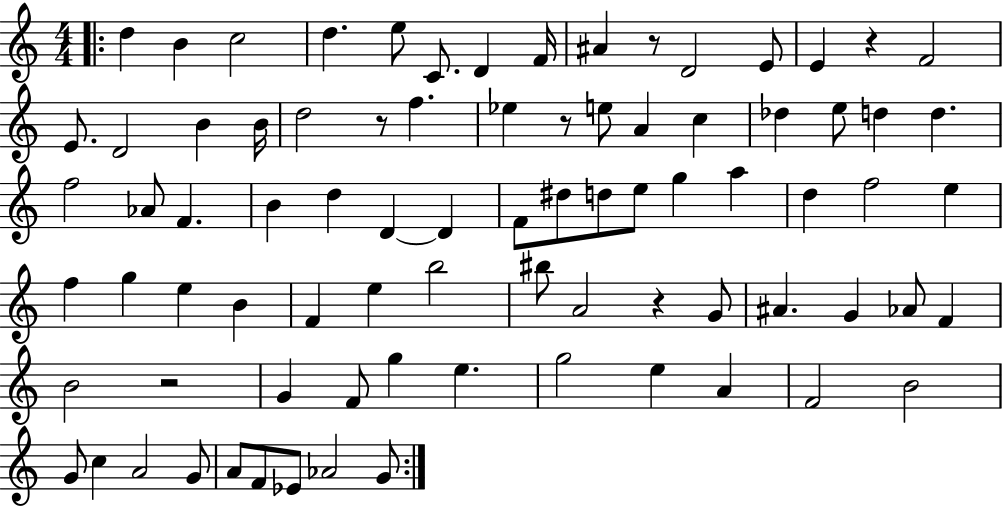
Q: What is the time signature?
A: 4/4